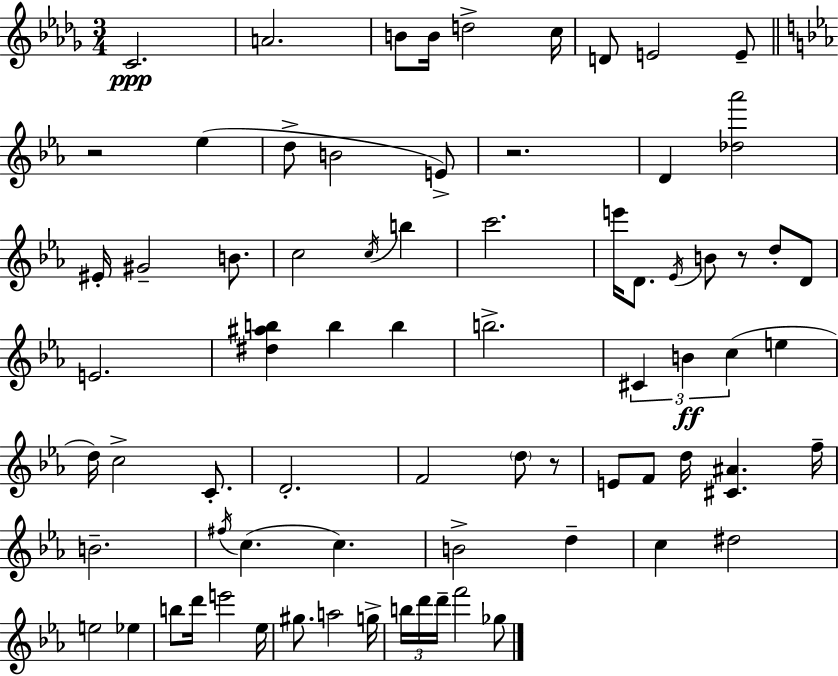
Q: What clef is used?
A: treble